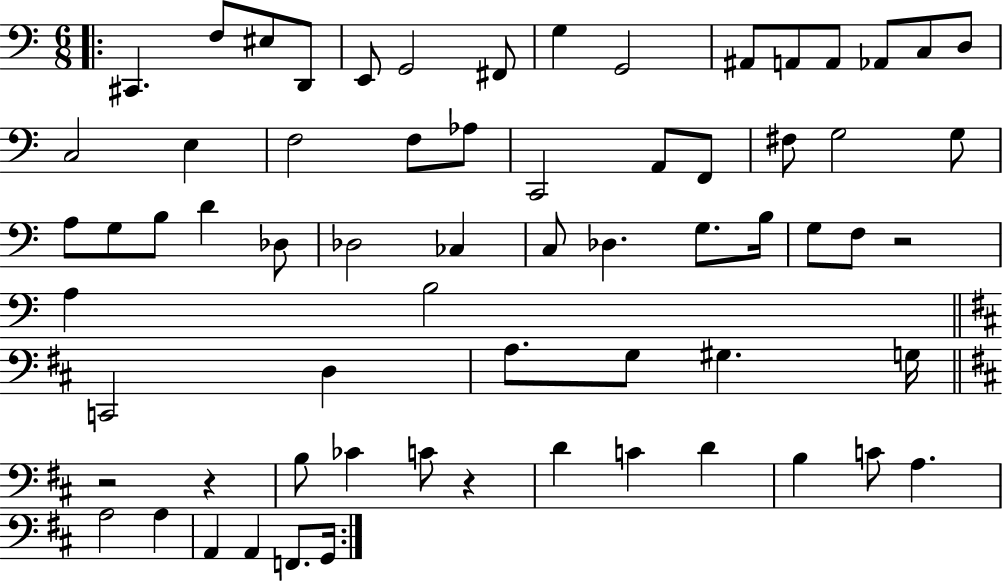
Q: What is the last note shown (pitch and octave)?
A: G2